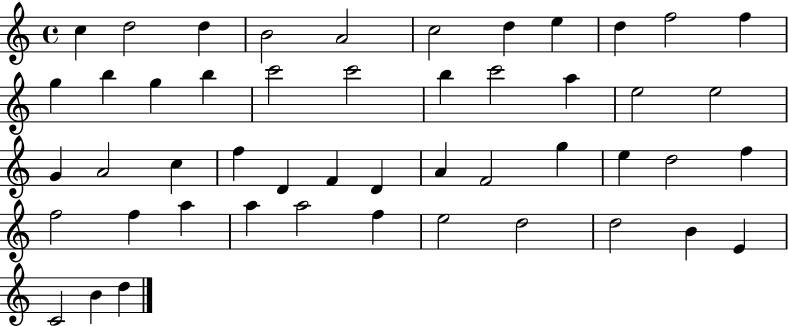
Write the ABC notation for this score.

X:1
T:
M:C
L:1/8
K:C
c2 d4 d2 | B4 A4 | c4 d2 e2 | d2 f4 f2 |
g2 b2 g2 b2 | c'4 c'4 | b2 c'4 a2 | e4 e4 |
G2 A4 c2 | f2 D2 F2 D2 | A2 F4 g2 | e2 d4 f2 |
f4 f2 a2 | a2 a4 f2 | e4 d4 | d4 B2 E2 |
C4 B2 d2 |]